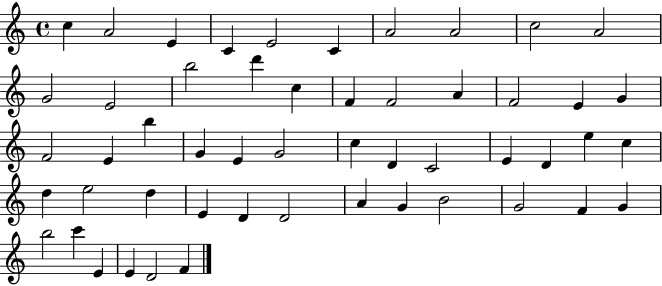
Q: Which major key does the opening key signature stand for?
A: C major